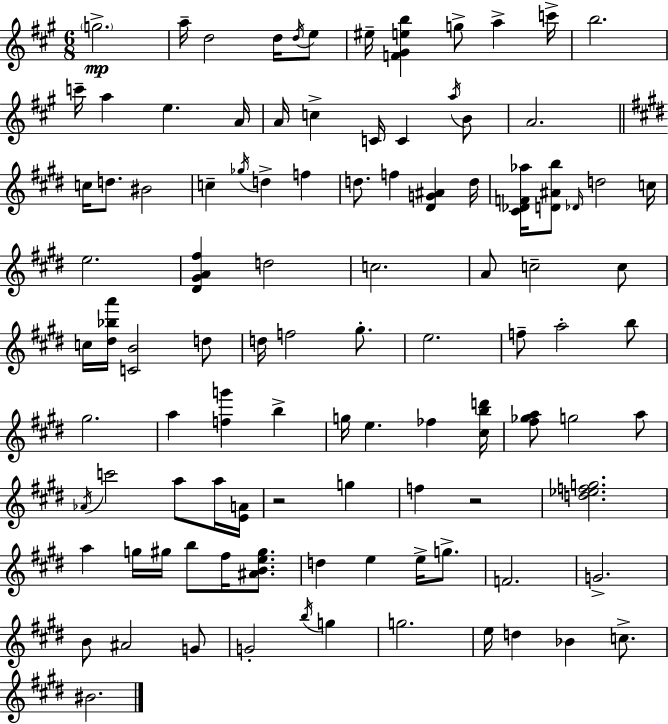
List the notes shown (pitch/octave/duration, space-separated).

G5/h. A5/s D5/h D5/s {D5/s} E5/e E#5/s [F4,G#4,E5,B5]/q G5/e A5/q C6/s B5/h. C6/s A5/q E5/q. A4/s A4/s C5/q C4/s C4/q {A5/s} B4/e A4/h. C5/s D5/e. B#4/h C5/q {Gb5/s} D5/q F5/q D5/e. F5/q [D#4,G4,A#4]/q D5/s [C#4,Db4,F4,Ab5]/s [D4,A#4,B5]/e {Db4/s} D5/h C5/s E5/h. [D#4,G#4,A4,F#5]/q D5/h C5/h. A4/e C5/h C5/e C5/s [D#5,Bb5,A6]/s [C4,B4]/h D5/e D5/s F5/h G#5/e. E5/h. F5/e A5/h B5/e G#5/h. A5/q [F5,G6]/q B5/q G5/s E5/q. Fb5/q [C#5,B5,D6]/s [F#5,Gb5,A5]/e G5/h A5/e {Ab4/s} C6/h A5/e A5/s [E4,A4]/s R/h G5/q F5/q R/h [D5,Eb5,F5,G5]/h. A5/q G5/s G#5/s B5/e F#5/s [A#4,B4,E5,G#5]/e. D5/q E5/q E5/s G5/e. F4/h. G4/h. B4/e A#4/h G4/e G4/h {B5/s} G5/q G5/h. E5/s D5/q Bb4/q C5/e. B#4/h.